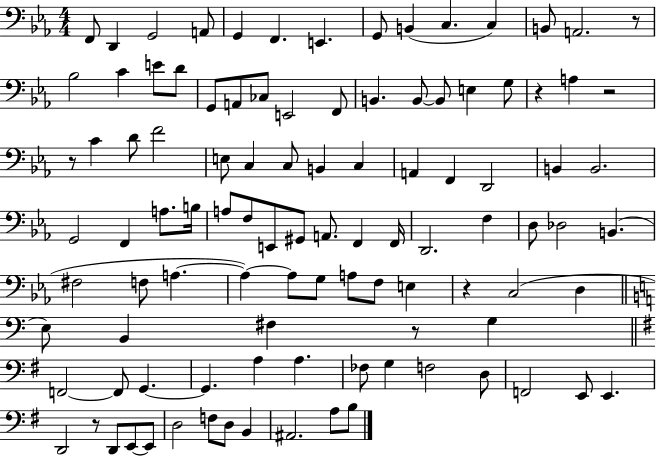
{
  \clef bass
  \numericTimeSignature
  \time 4/4
  \key ees \major
  f,8 d,4 g,2 a,8 | g,4 f,4. e,4. | g,8 b,4( c4. c4) | b,8 a,2. r8 | \break bes2 c'4 e'8 d'8 | g,8 a,8 ces8 e,2 f,8 | b,4. b,8~ b,8 e4 g8 | r4 a4 r2 | \break r8 c'4 d'8 f'2 | e8 c4 c8 b,4 c4 | a,4 f,4 d,2 | b,4 b,2. | \break g,2 f,4 a8. b16 | a8 f8 e,8 gis,8 a,8. f,4 f,16 | d,2. f4 | d8 des2 b,4.( | \break fis2 f8 a4.~ | a4~) a8 g8 a8 f8 e4 | r4 c2( d4 | \bar "||" \break \key a \minor e8) b,4 fis4 r8 g4 | \bar "||" \break \key g \major f,2~ f,8 g,4.~ | g,4. a4 a4. | fes8 g4 f2 d8 | f,2 e,8 e,4. | \break d,2 r8 d,8 e,8~ e,8 | d2 f8 d8 b,4 | ais,2. a8 b8 | \bar "|."
}